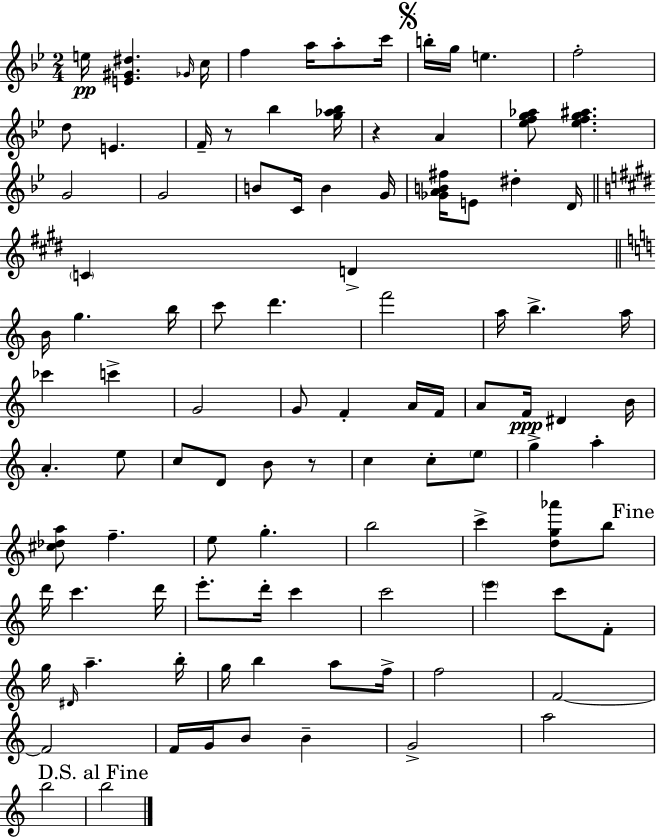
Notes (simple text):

E5/s [E4,G#4,D#5]/q. {Gb4/s} C5/s F5/q A5/s A5/e C6/s B5/s G5/s E5/q. F5/h D5/e E4/q. F4/s R/e Bb5/q [G5,Ab5,Bb5]/s R/q A4/q [Eb5,F5,G5,Ab5]/e [Eb5,F5,G5,A#5]/q. G4/h G4/h B4/e C4/s B4/q G4/s [Gb4,A4,B4,F#5]/s E4/e D#5/q D4/s C4/q D4/q B4/s G5/q. B5/s C6/e D6/q. F6/h A5/s B5/q. A5/s Cb6/q C6/q G4/h G4/e F4/q A4/s F4/s A4/e F4/s D#4/q B4/s A4/q. E5/e C5/e D4/e B4/e R/e C5/q C5/e E5/e G5/q A5/q [C#5,Db5,A5]/e F5/q. E5/e G5/q. B5/h C6/q [D5,G5,Ab6]/e B5/e D6/s C6/q. D6/s E6/e. D6/s C6/q C6/h E6/q C6/e F4/e G5/s {D#4/s} A5/q. B5/s G5/s B5/q A5/e F5/s F5/h F4/h F4/h F4/s G4/s B4/e B4/q G4/h A5/h B5/h B5/h